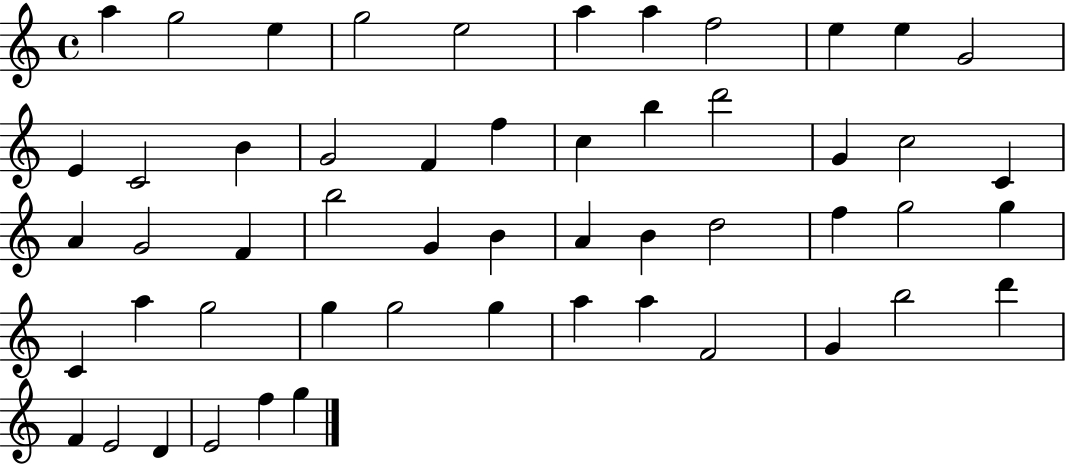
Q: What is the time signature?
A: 4/4